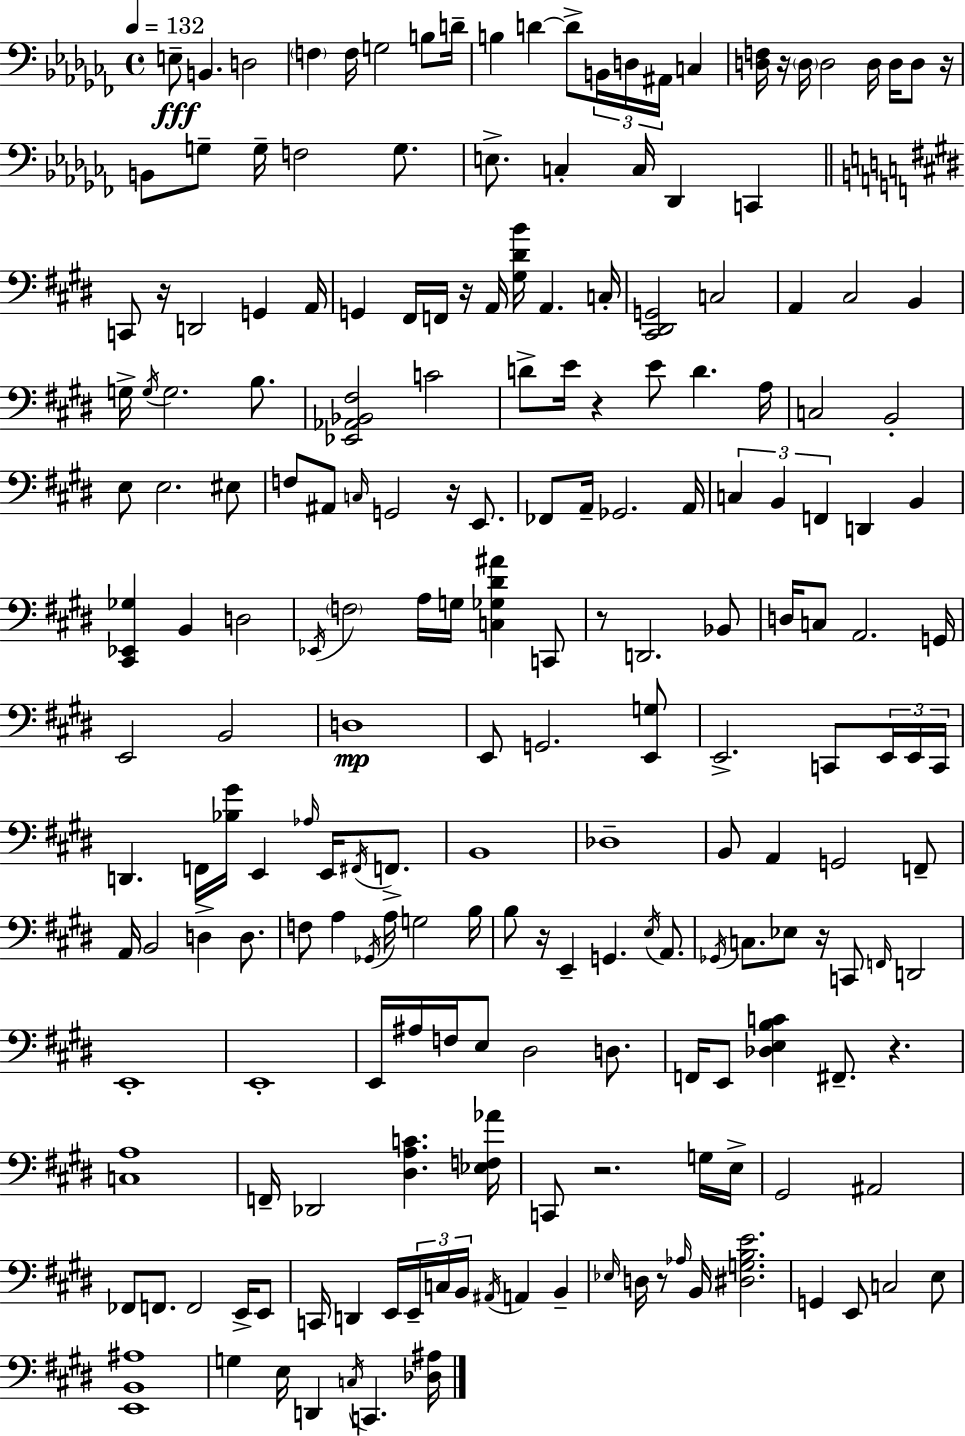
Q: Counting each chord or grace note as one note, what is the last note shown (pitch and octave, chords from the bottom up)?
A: [Db3,A#3]